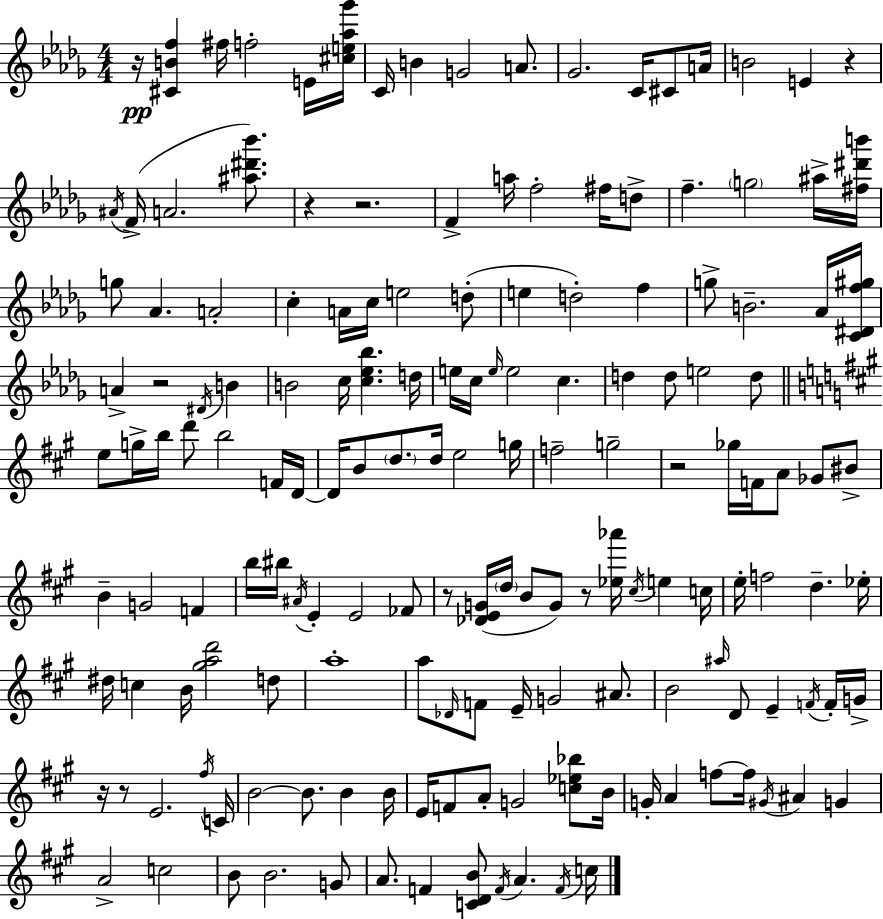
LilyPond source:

{
  \clef treble
  \numericTimeSignature
  \time 4/4
  \key bes \minor
  r16\pp <cis' b' f''>4 fis''16 f''2-. e'16 <cis'' e'' aes'' ges'''>16 | c'16 b'4 g'2 a'8. | ges'2. c'16 cis'8 a'16 | b'2 e'4 r4 | \break \acciaccatura { ais'16 }( f'16-> a'2. <ais'' dis''' bes'''>8.) | r4 r2. | f'4-> a''16 f''2-. fis''16 d''8-> | f''4.-- \parenthesize g''2 ais''16-> <fis'' dis''' b'''>16 | \break g''8 aes'4. a'2-. | c''4-. a'16 c''16 e''2 d''8-.( | e''4 d''2-.) f''4 | g''8-> b'2.-- aes'16 <c' dis' f'' gis''>16 | \break a'4-> r2 \acciaccatura { dis'16 } b'4 | b'2 c''16 <c'' ees'' bes''>4. d''16 | e''16 c''16 \grace { e''16 } e''2 c''4. | d''4 d''8 e''2 d''8 | \break \bar "||" \break \key a \major e''8 g''16-> b''16 d'''8 b''2 f'16 d'16~ | d'16 b'8 \parenthesize d''8. d''16 e''2 g''16 | f''2-- g''2-- | r2 ges''16 f'16 a'8 ges'8 bis'8-> | \break b'4-- g'2 f'4 | b''16 bis''16 \acciaccatura { ais'16 } e'4-. e'2 fes'8 | r8 <des' e' g'>16( \parenthesize d''16 b'8 g'8) r8 <ees'' aes'''>16 \acciaccatura { cis''16 } e''4 c''16 | e''16-. f''2 d''4.-- ees''16-. | \break dis''16 c''4 b'16 <gis'' a'' d'''>2 d''8 | a''1-. | a''8 \grace { des'16 } f'8 e'16-- g'2 ais'8. | b'2 \grace { ais''16 } d'8 e'4-- \acciaccatura { f'16 } f'16-. g'16-> | \break r16 r8 e'2. \acciaccatura { fis''16 } c'16 | b'2~ b'8. b'4 b'16 | e'16 f'8 a'8-. g'2 <c'' ees'' bes''>8 b'16 | g'16-. a'4 f''8~ f''16 \acciaccatura { gis'16 } ais'4 g'4 | \break a'2-> c''2 | b'8 b'2. g'8 | a'8. f'4 <c' d' b'>8 \acciaccatura { f'16 } a'4. \acciaccatura { f'16 } c''16 | \bar "|."
}